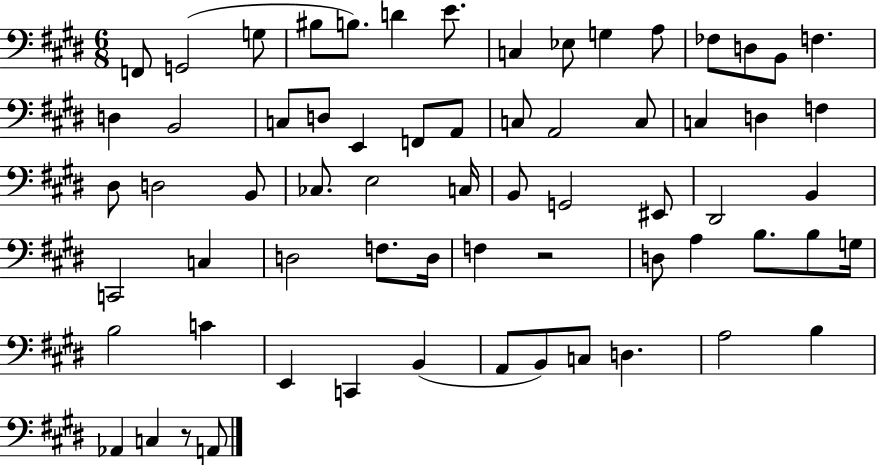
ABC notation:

X:1
T:
M:6/8
L:1/8
K:E clef=bass
=F,, (=G,,4 =G, | ^B, =B,3/2) =D2 E3/2 | =C,2 _E, =G,2 A, | _F, =D, B,, =F,3 |
=D,2 B,,4 | =C, =D, E,,2 =F,, A,, | =C, A,,4 =C, | =C,2 =D,2 =F,2 |
D, =D,4 B,, | _C,3/2 E,4 =C,/2 | B,, =G,,4 ^E,, | D,,4 B,,2 |
=C,,4 =C,2 | =D,4 =F,3/2 =D,/2 | =F,2 z4 | =D, A,2 B,3/2 B, =G,/2 |
B,4 =C2 | E,,2 =C,,2 (B,,2 | A,, B,,) =C, =D,3 | A,4 B,2 |
_A,,2 =C,2 z =A,, |]